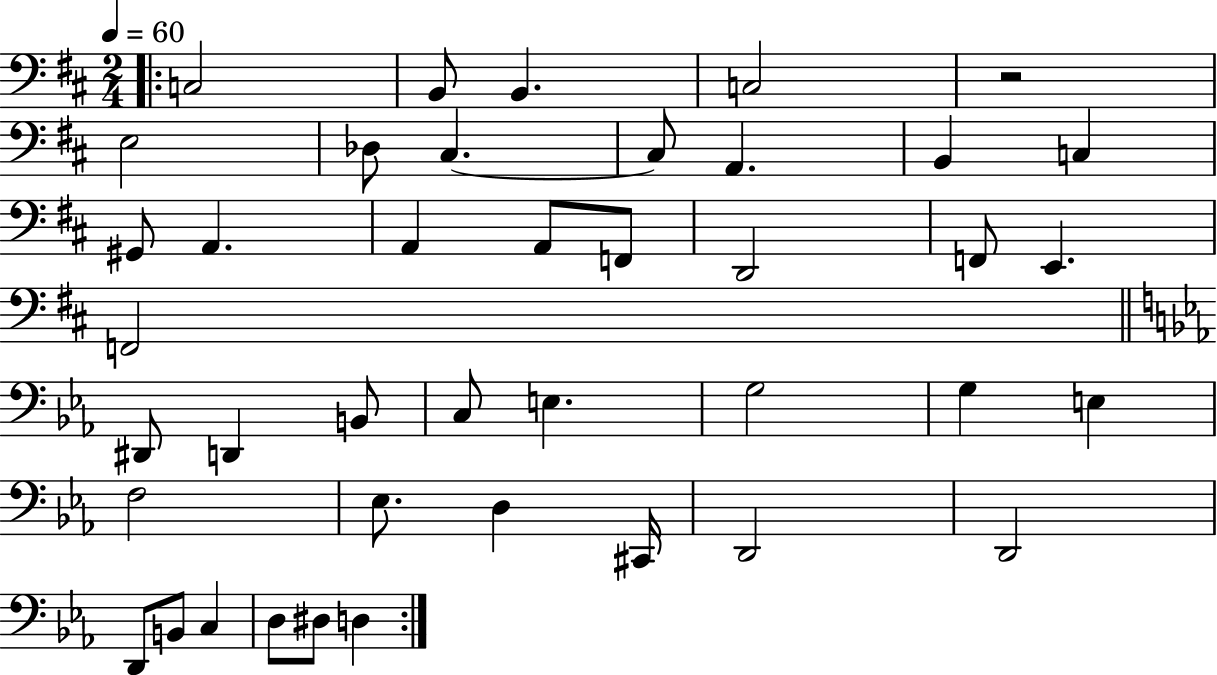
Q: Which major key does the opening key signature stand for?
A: D major